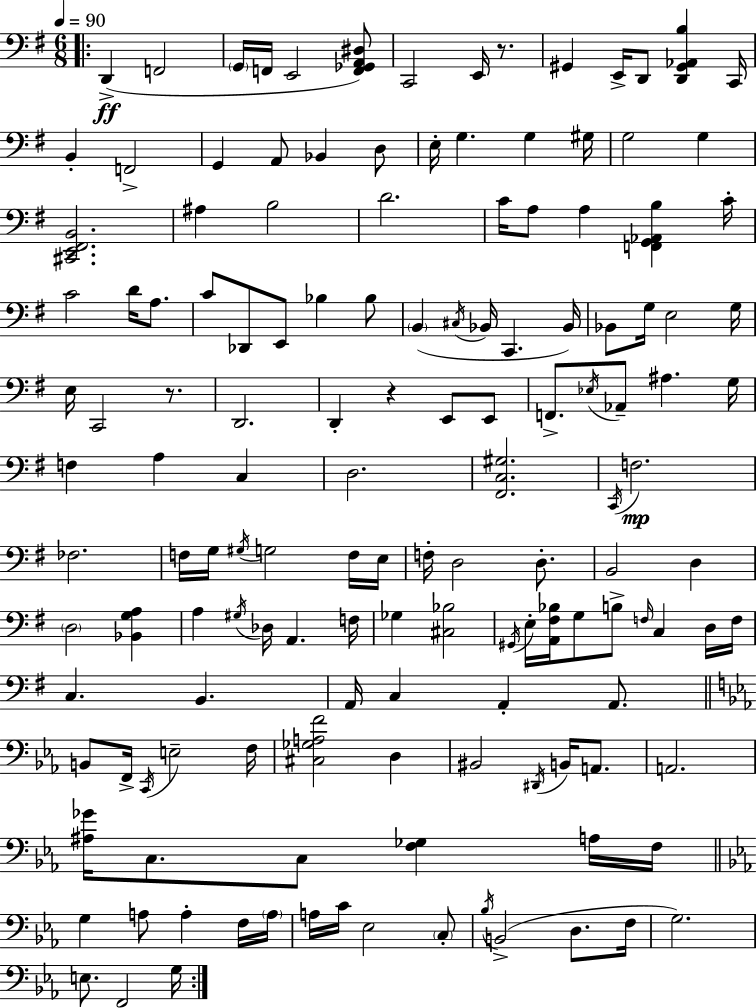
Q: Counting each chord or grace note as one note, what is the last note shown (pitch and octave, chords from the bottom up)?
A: G3